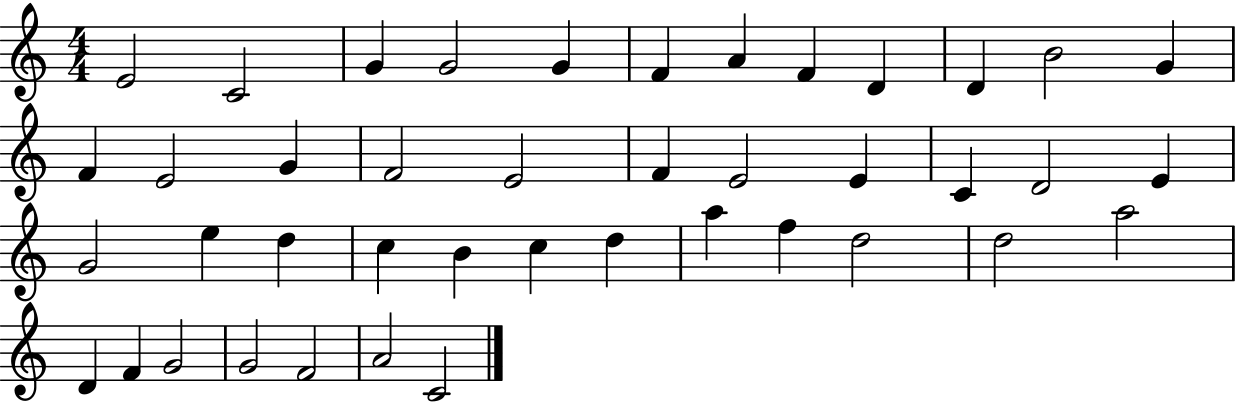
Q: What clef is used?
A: treble